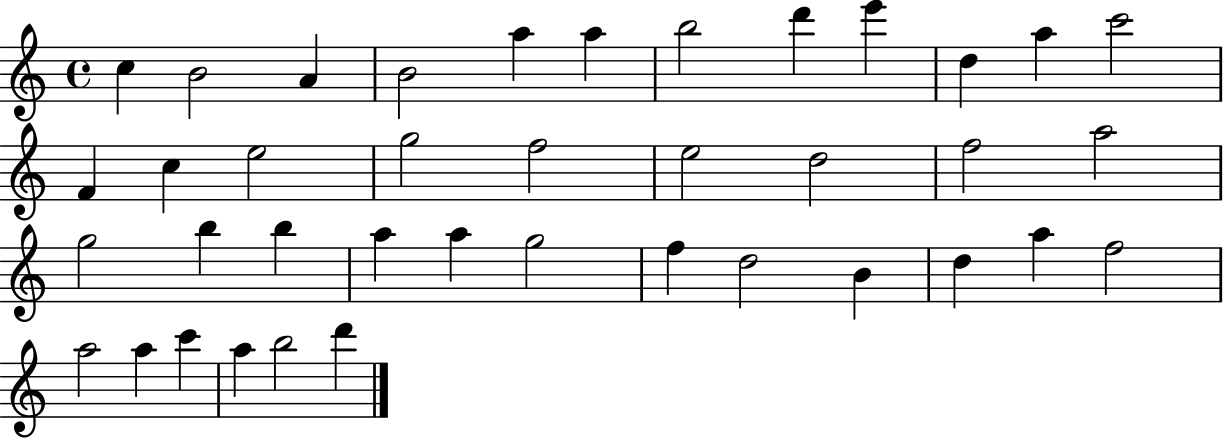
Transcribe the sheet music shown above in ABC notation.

X:1
T:
M:C
L:1/8
K:C
c2 B4 A2 | B4 a2 a2 | b4 d'2 e'2 | d2 a2 c'4 |
F2 c2 e4 | g4 f4 | e4 d4 | f4 a4 |
g4 b2 b2 | a2 a2 g4 | f2 d4 B2 | d2 a2 f4 |
a4 a2 c'2 | a2 b4 d'2 |]